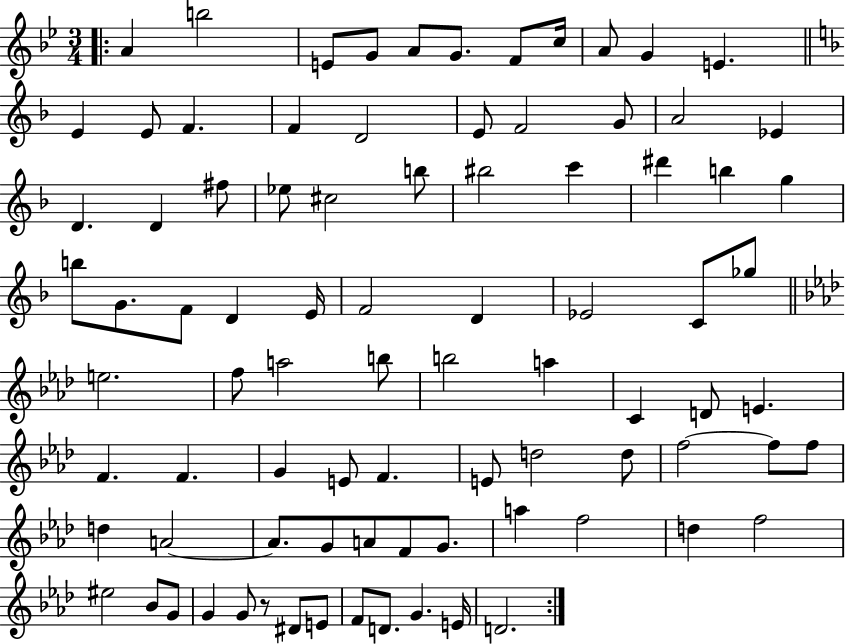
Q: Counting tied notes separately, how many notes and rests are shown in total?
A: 86